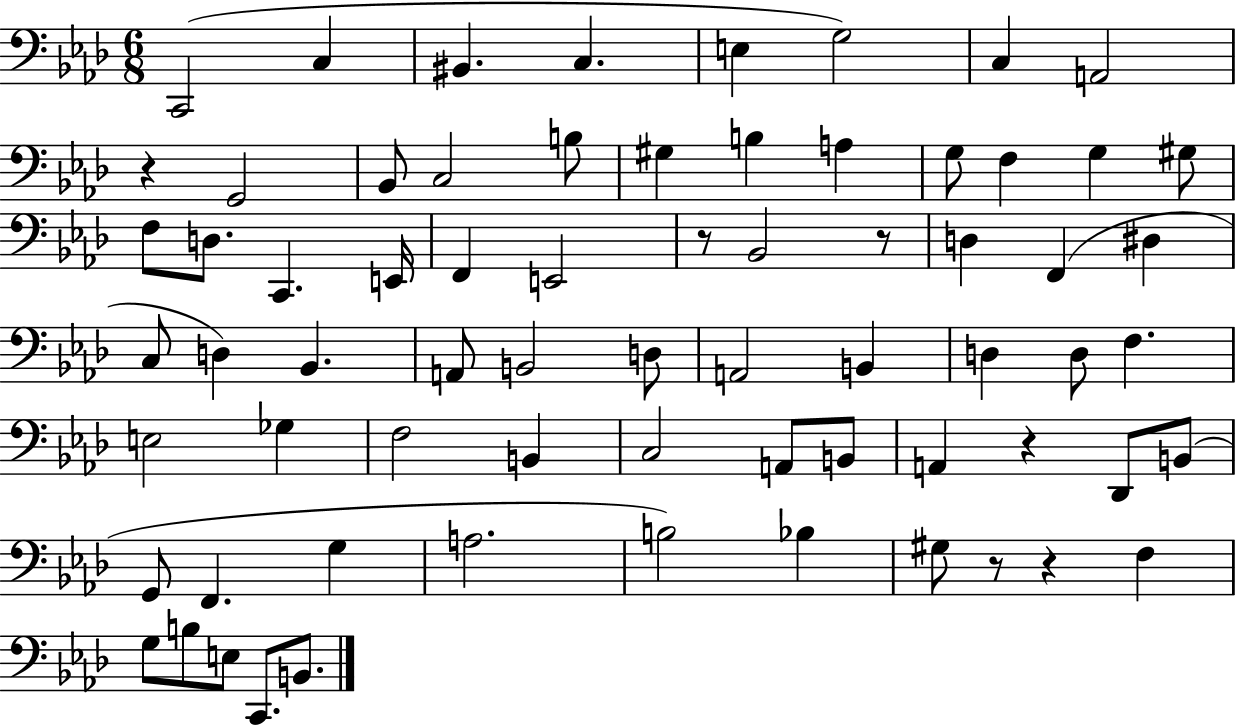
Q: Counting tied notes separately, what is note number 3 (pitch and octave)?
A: B#2